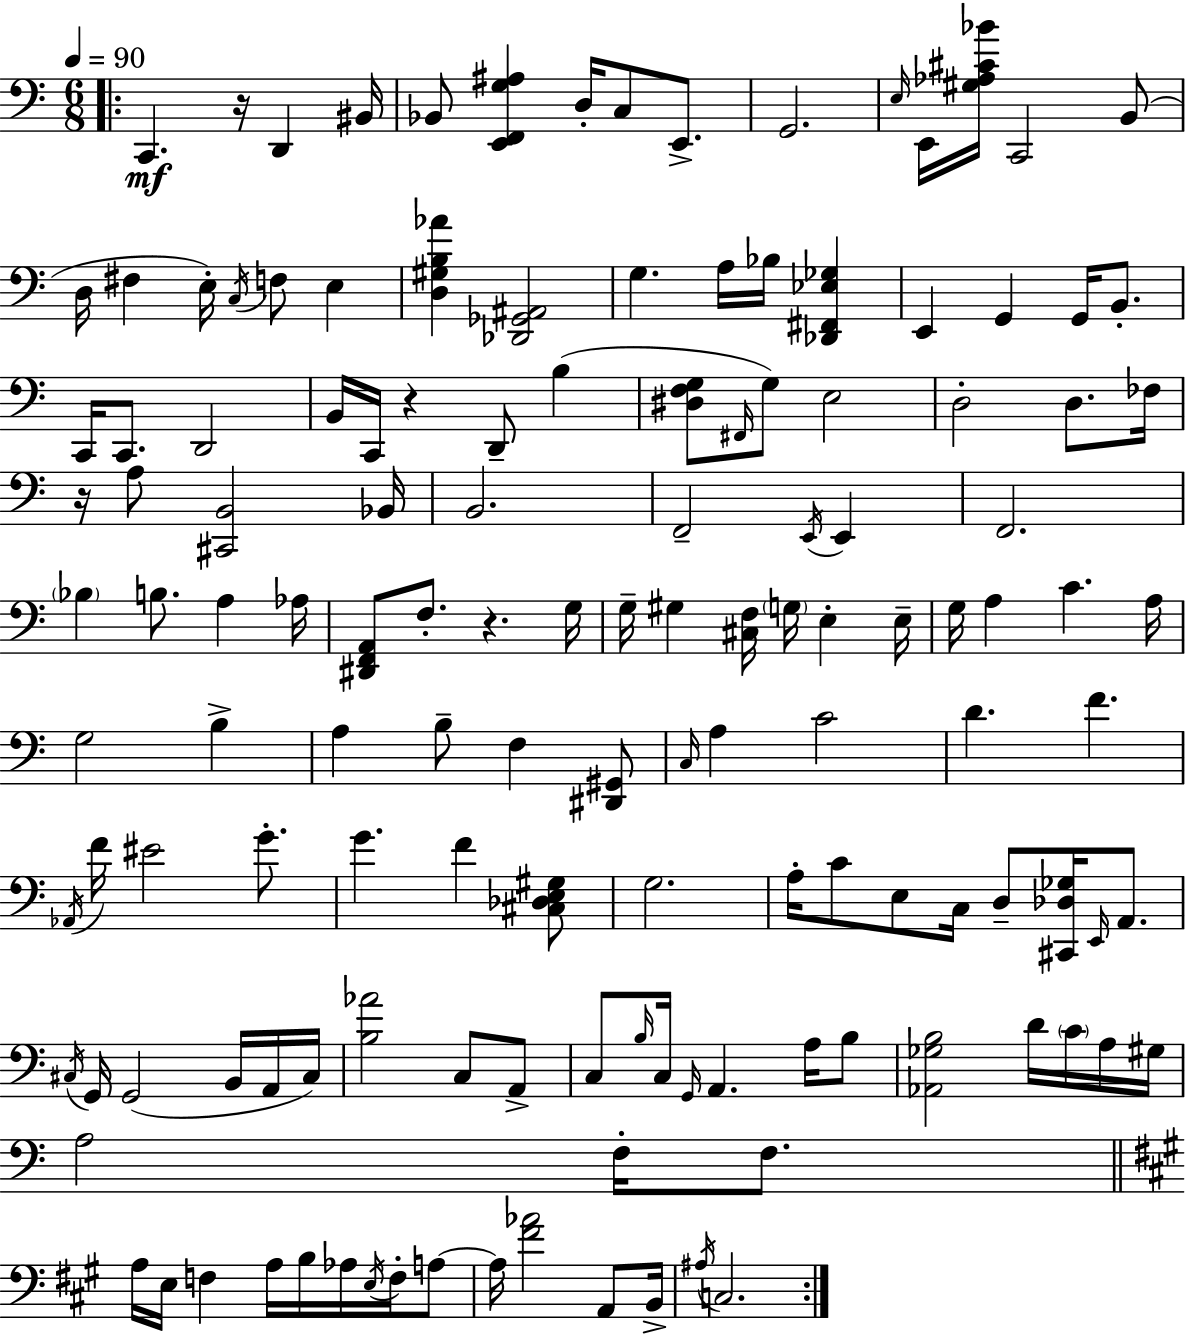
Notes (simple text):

C2/q. R/s D2/q B#2/s Bb2/e [E2,F2,G3,A#3]/q D3/s C3/e E2/e. G2/h. {E3/s} E2/s [G#3,Ab3,C#4,Bb4]/s C2/h B2/e D3/s F#3/q E3/s {C3/s} F3/e E3/q [D3,G#3,B3,Ab4]/q [Db2,Gb2,A#2]/h G3/q. A3/s Bb3/s [Db2,F#2,Eb3,Gb3]/q E2/q G2/q G2/s B2/e. C2/s C2/e. D2/h B2/s C2/s R/q D2/e B3/q [D#3,F3,G3]/e {F#2/s} G3/e E3/h D3/h D3/e. Fb3/s R/s A3/e [C#2,B2]/h Bb2/s B2/h. F2/h {E2/s} E2/q F2/h. Bb3/q B3/e. A3/q Ab3/s [D#2,F2,A2]/e F3/e. R/q. G3/s G3/s G#3/q [C#3,F3]/s G3/s E3/q E3/s G3/s A3/q C4/q. A3/s G3/h B3/q A3/q B3/e F3/q [D#2,G#2]/e {C3/s} A3/q C4/h D4/q. F4/q. {Ab2/s} F4/s E#4/h G4/e. G4/q. F4/q [C#3,Db3,E3,G#3]/e G3/h. A3/s C4/e E3/e C3/s D3/e [C#2,Db3,Gb3]/s {E2/s} A2/e. {C#3/s} G2/s G2/h B2/s A2/s C#3/s [B3,Ab4]/h C3/e A2/e C3/e {B3/s} C3/s {G2/s} A2/q. A3/s B3/e [Ab2,Gb3,B3]/h D4/s C4/s A3/s G#3/s A3/h F3/s F3/e. A3/s E3/s F3/q A3/s B3/s Ab3/s {E3/s} F3/s A3/e A3/s [F#4,Ab4]/h A2/e B2/s {A#3/s} C3/h.